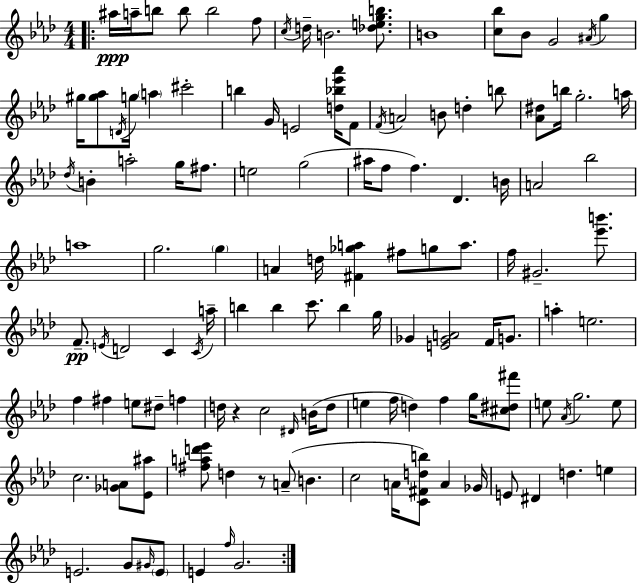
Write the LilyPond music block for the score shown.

{
  \clef treble
  \numericTimeSignature
  \time 4/4
  \key aes \major
  \repeat volta 2 { \bar ".|:" ais''16\ppp a''16-- b''8 b''8 b''2 f''8 | \acciaccatura { c''16 } d''16-- b'2. <des'' e'' g'' b''>8. | b'1 | <c'' bes''>8 bes'8 g'2 \acciaccatura { ais'16 } g''4 | \break gis''16 <gis'' aes''>8 \acciaccatura { d'16 } g''16 \parenthesize a''4 cis'''2-. | b''4 g'16 e'2 <d'' bes'' ees''' aes'''>16 f'8 | \acciaccatura { f'16 } a'2 b'8 d''4-. b''8 | <aes' dis''>8 b''16 g''2.-. a''16 | \break \acciaccatura { des''16 } b'4-. a''2-. g''16 fis''8. | e''2 g''2( | ais''16 f''8 f''4.) des'4. b'16 | a'2 bes''2 | \break a''1 | g''2. \parenthesize g''4 | a'4 d''16 <fis' ges'' a''>4 fis''8 g''8 a''8. | f''16 gis'2.-- <ees''' b'''>8. | \break f'8.--\pp \acciaccatura { e'16 } d'2 c'4 \acciaccatura { c'16 } a''16-- | b''4 b''4 c'''8. b''4 g''16 | ges'4 <e' ges' a'>2 f'16 g'8. | a''4-. e''2. | \break f''4 fis''4 e''8 dis''8-- f''4 | d''16 r4 c''2 \grace { dis'16 } b'16( d''8 | e''4 f''16 d''4) f''4 g''16 <cis'' dis'' fis'''>8 | e''8 \acciaccatura { aes'16 } g''2. e''8 | \break c''2. <ges' a'>8 <ees' ais''>8 | <fis'' a'' d''' ees'''>8 d''4 r8 a'8--( b'4. | c''2 a'16 <c' fis' d'' b''>8) a'4 ges'16 | e'8 dis'4 d''4. e''4 | \break e'2. g'8 \grace { gis'16 } \parenthesize e'8 | e'4 \grace { f''16 } g'2. | }
}